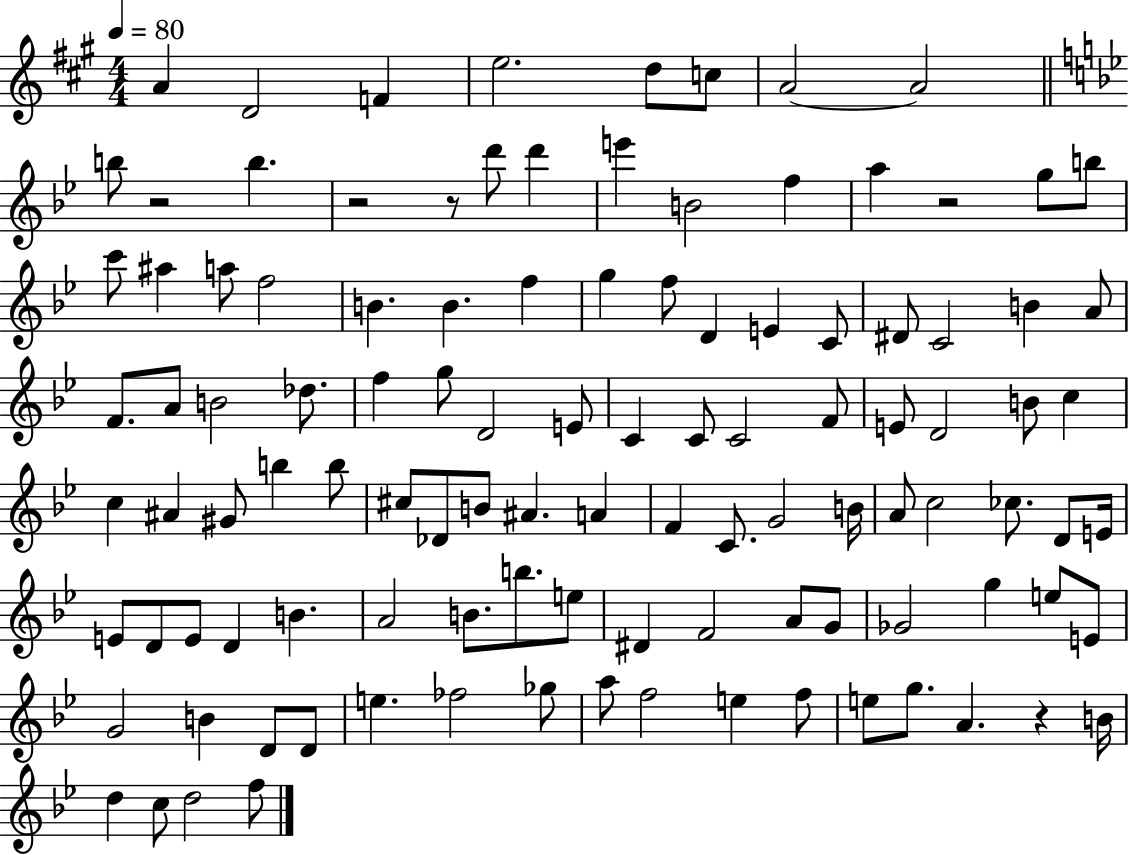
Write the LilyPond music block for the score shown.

{
  \clef treble
  \numericTimeSignature
  \time 4/4
  \key a \major
  \tempo 4 = 80
  a'4 d'2 f'4 | e''2. d''8 c''8 | a'2~ a'2 | \bar "||" \break \key bes \major b''8 r2 b''4. | r2 r8 d'''8 d'''4 | e'''4 b'2 f''4 | a''4 r2 g''8 b''8 | \break c'''8 ais''4 a''8 f''2 | b'4. b'4. f''4 | g''4 f''8 d'4 e'4 c'8 | dis'8 c'2 b'4 a'8 | \break f'8. a'8 b'2 des''8. | f''4 g''8 d'2 e'8 | c'4 c'8 c'2 f'8 | e'8 d'2 b'8 c''4 | \break c''4 ais'4 gis'8 b''4 b''8 | cis''8 des'8 b'8 ais'4. a'4 | f'4 c'8. g'2 b'16 | a'8 c''2 ces''8. d'8 e'16 | \break e'8 d'8 e'8 d'4 b'4. | a'2 b'8. b''8. e''8 | dis'4 f'2 a'8 g'8 | ges'2 g''4 e''8 e'8 | \break g'2 b'4 d'8 d'8 | e''4. fes''2 ges''8 | a''8 f''2 e''4 f''8 | e''8 g''8. a'4. r4 b'16 | \break d''4 c''8 d''2 f''8 | \bar "|."
}